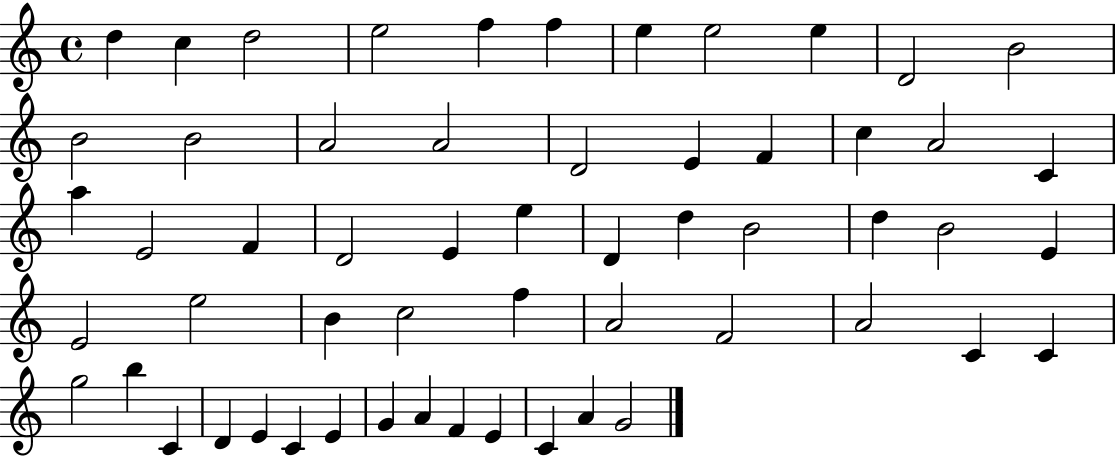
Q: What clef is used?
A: treble